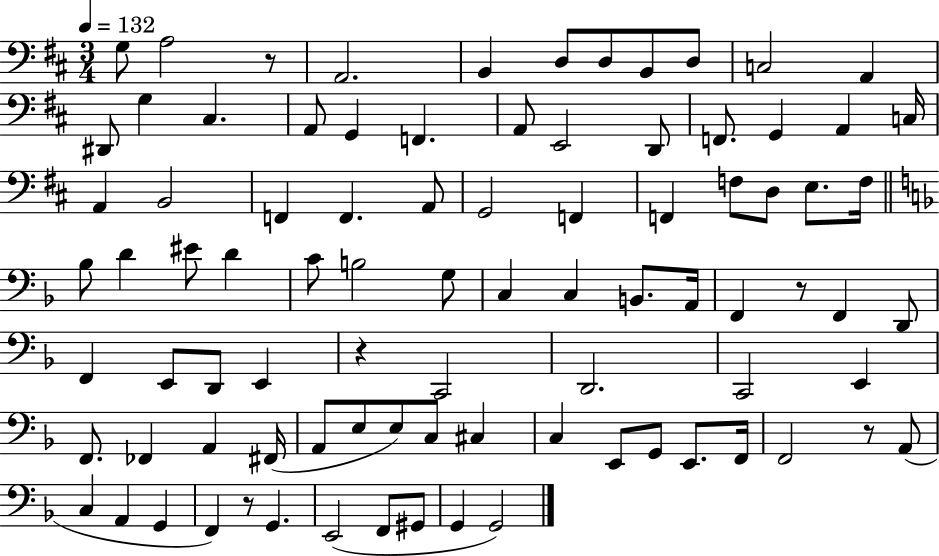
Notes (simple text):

G3/e A3/h R/e A2/h. B2/q D3/e D3/e B2/e D3/e C3/h A2/q D#2/e G3/q C#3/q. A2/e G2/q F2/q. A2/e E2/h D2/e F2/e. G2/q A2/q C3/s A2/q B2/h F2/q F2/q. A2/e G2/h F2/q F2/q F3/e D3/e E3/e. F3/s Bb3/e D4/q E#4/e D4/q C4/e B3/h G3/e C3/q C3/q B2/e. A2/s F2/q R/e F2/q D2/e F2/q E2/e D2/e E2/q R/q C2/h D2/h. C2/h E2/q F2/e. Fb2/q A2/q F#2/s A2/e E3/e E3/e C3/e C#3/q C3/q E2/e G2/e E2/e. F2/s F2/h R/e A2/e C3/q A2/q G2/q F2/q R/e G2/q. E2/h F2/e G#2/e G2/q G2/h